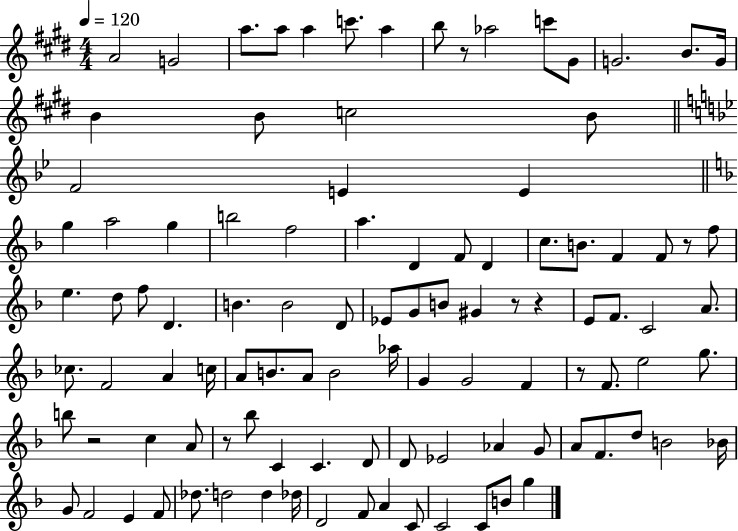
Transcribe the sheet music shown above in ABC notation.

X:1
T:
M:4/4
L:1/8
Q:1/4=120
K:E
A4 =G4 | a3/2 a a2 =c'3/2 a2 | b z _a4 =c' G | =G6 B3/2 =G/2 |
B2 B =c4 B ||
K:Bb
F4 =E2 =E2 ||
K:Dm
g2 a4 g2 | =b4 f4 | a3 D2 F D2 | c3/2 =B3/2 F2 F z f |
e3 d f D3 | =B3 =B4 D | _E G =B ^G2 z z2 | E F3/2 C4 A3/2 |
_c3/2 F4 A2 =c/2 | A =B3/2 A =B4 _a/2 | G2 G4 F2 | z F3/2 e4 g3/2 |
=b z4 c2 A | z b C2 C3 D | D _E4 _A2 G | A F3/2 d =B4 _B/2 |
G F4 E2 F | _d3/2 =d4 =d2 _d/2 | D4 F A2 C | C4 C =B g2 |]